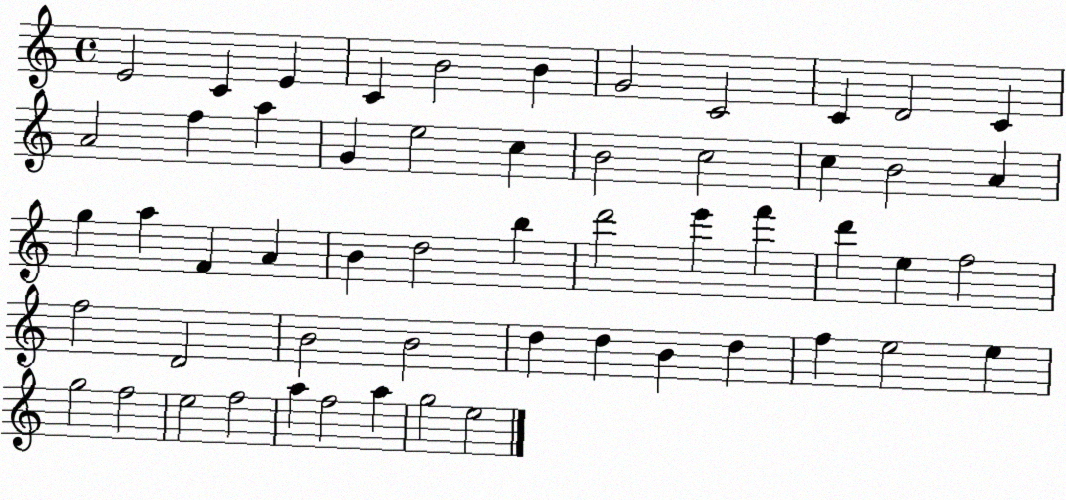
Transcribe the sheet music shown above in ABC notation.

X:1
T:
M:C
L:1/8
K:C
E4 C2 E2 | C2 B4 B2 | G4 C4 | C2 D4 C2 |
A4 f2 a2 | G2 e4 c2 | B4 c4 | c2 B4 A2 |
g2 a2 F2 A2 | B2 d4 b2 | d'4 e'2 f'2 | d'2 e2 f4 |
f4 D4 | B4 B4 | d2 d2 B2 d2 | f2 e4 e2 |
g4 f4 | e4 f4 | a2 f4 a2 | g4 e4 |]